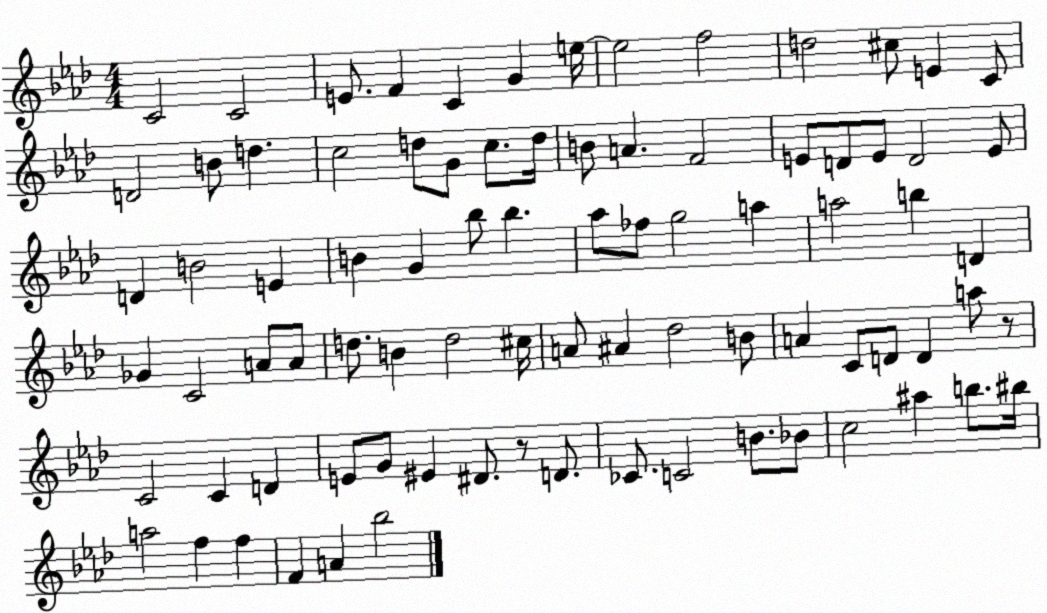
X:1
T:
M:4/4
L:1/8
K:Ab
C4 C4 | =E3/2 F2 C2 G2 =e/2- | =e4 f4 | =d4 ^c =E2 =C |
=D4 =B =d3 | c4 =d G c3/2 =d/2 | =B =A3 F4 | =E =D =E =D4 =E |
=D2 =B4 =E2 | =B2 G2 _b _b3 | a _f g4 =a2 | =a4 =b2 =D2 |
_G2 C4 =A =A | =d3/2 =B2 =d4 ^c/2 | =A ^A2 d4 =B | =A2 C =D =D2 =a z |
C4 C2 =D2 | =E G ^E2 ^D3/2 z =D3/2 | _C3/2 =C4 =B3/2 _B | c4 ^a2 =b3/2 ^b/2 |
=a4 f2 f2 | F2 =A2 b4 |]